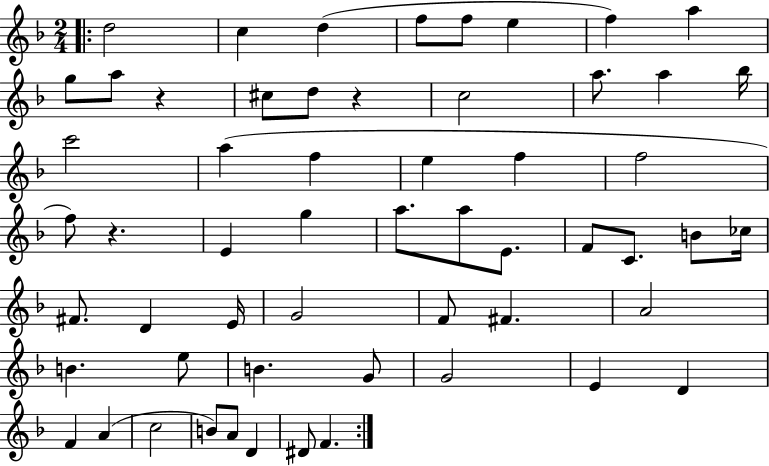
{
  \clef treble
  \numericTimeSignature
  \time 2/4
  \key f \major
  \repeat volta 2 { \bar ".|:" d''2 | c''4 d''4( | f''8 f''8 e''4 | f''4) a''4 | \break g''8 a''8 r4 | cis''8 d''8 r4 | c''2 | a''8. a''4 bes''16 | \break c'''2 | a''4( f''4 | e''4 f''4 | f''2 | \break f''8) r4. | e'4 g''4 | a''8. a''8 e'8. | f'8 c'8. b'8 ces''16 | \break fis'8. d'4 e'16 | g'2 | f'8 fis'4. | a'2 | \break b'4. e''8 | b'4. g'8 | g'2 | e'4 d'4 | \break f'4 a'4( | c''2 | b'8) a'8 d'4 | dis'8 f'4. | \break }
}